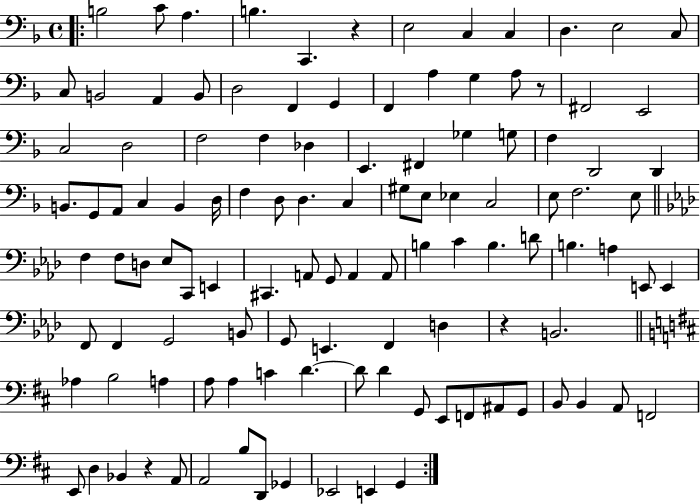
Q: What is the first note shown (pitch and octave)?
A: B3